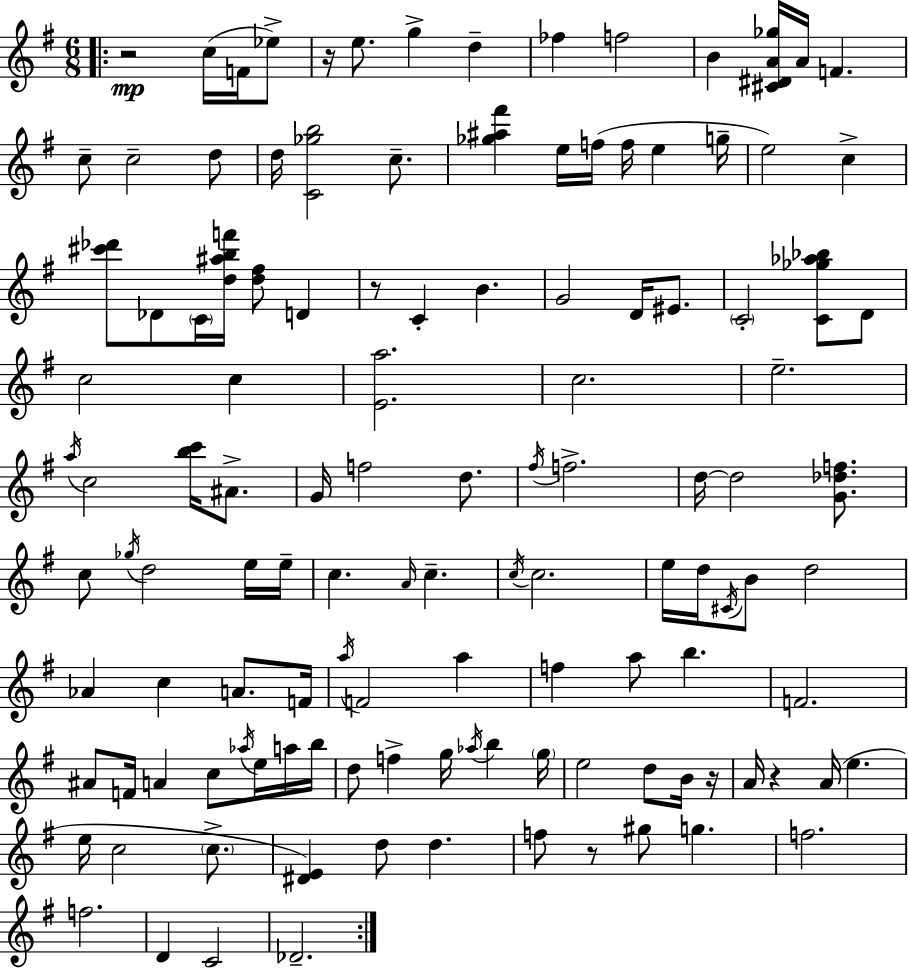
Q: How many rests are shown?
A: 6